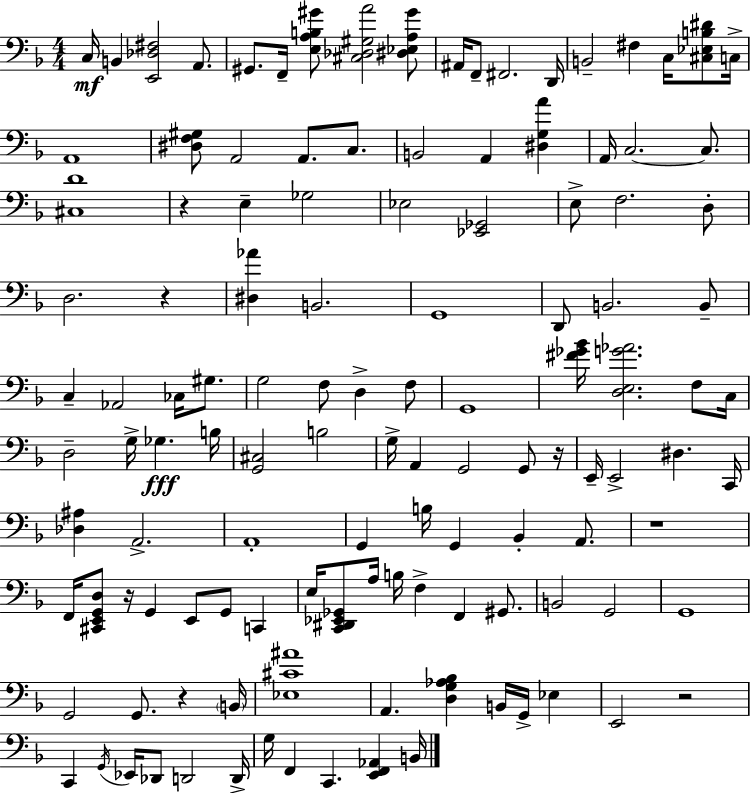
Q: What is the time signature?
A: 4/4